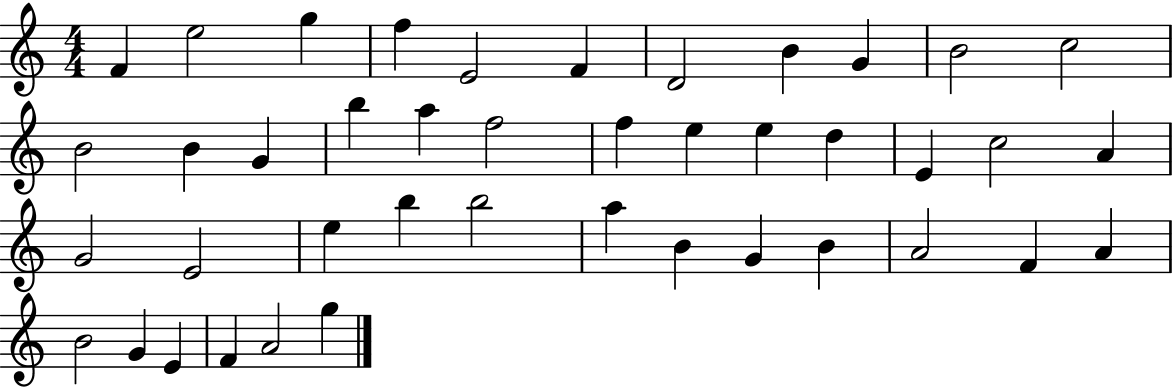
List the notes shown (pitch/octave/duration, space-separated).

F4/q E5/h G5/q F5/q E4/h F4/q D4/h B4/q G4/q B4/h C5/h B4/h B4/q G4/q B5/q A5/q F5/h F5/q E5/q E5/q D5/q E4/q C5/h A4/q G4/h E4/h E5/q B5/q B5/h A5/q B4/q G4/q B4/q A4/h F4/q A4/q B4/h G4/q E4/q F4/q A4/h G5/q